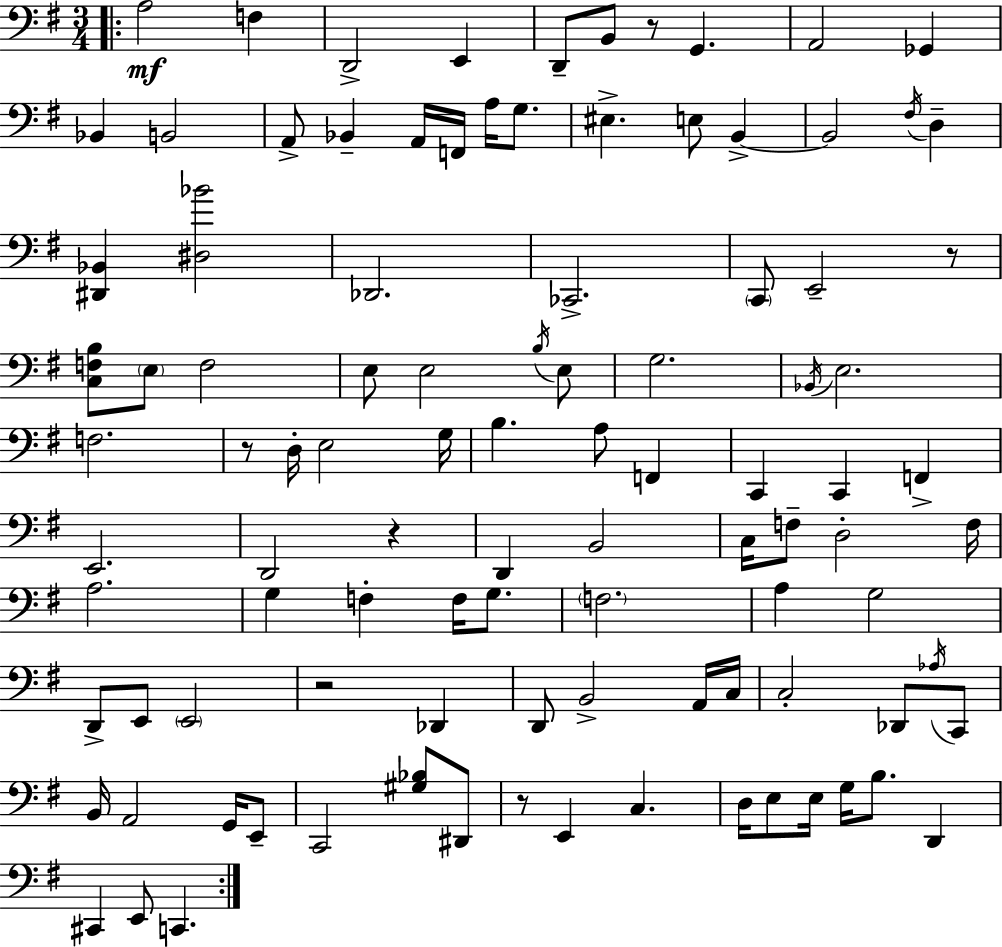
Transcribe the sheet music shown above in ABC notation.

X:1
T:
M:3/4
L:1/8
K:G clef=bass
|: !mf!A,4 =F,2 | !accent!D,,4 E,,2 | !tenuto!D,, B,, z G,,3 | A,,4 _G,,2 |
_B,,2 =B,,4 | !accent!A,, !tenuto!_B,,2 A,,/2 =F,,/2 A,/2 G,3/2 | !accent!^E,3 =E, !accent!B,,2- | B,,4 {/F,/2} !tenuto!D,2 |
[^D,,_B,,]2 [^D,_B]4 | _D,,6 | !accent!_C,,6 | C,, !tenuto!E,,4 z |
[C,=F,B,] E, =F,4 | E, E,4 {/B,/2} E, | G,6 | {/_B,,/2} E,6 |
=F,6 | z .D,/2 E,4 G,/2 | B,3 A, =F,,2 | C,,2 C,,2 !accent!=F,,2 |
E,,6 | D,,4 z2 | D,,2 B,,4 | C,/2 !tenuto!=F, .D,4 =F,/2 |
A,6 | G,2 .=F,2 =F,/2 G,3/2 | =F,6 | A,2 G,4 |
!accent!D,, E,, E,,4 | z4 _D,,2 | D,, !accent!B,,4 A,,/2 C,/2 | .C,4 _D,, {/_A,/2} C,, |
B,,/2 A,,4 G,,/2 !tenuto!E,, | C,,4 [^G,_B,] ^D,, | z E,,2 C,3 | D,/2 E, E,/2 G,/2 B,3/2 D,,2 |
^C,,2 E,, =C,,3 :|